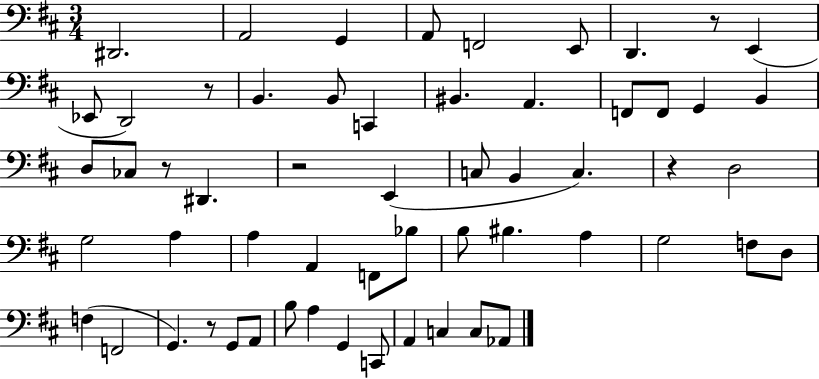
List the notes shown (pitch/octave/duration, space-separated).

D#2/h. A2/h G2/q A2/e F2/h E2/e D2/q. R/e E2/q Eb2/e D2/h R/e B2/q. B2/e C2/q B#2/q. A2/q. F2/e F2/e G2/q B2/q D3/e Cb3/e R/e D#2/q. R/h E2/q C3/e B2/q C3/q. R/q D3/h G3/h A3/q A3/q A2/q F2/e Bb3/e B3/e B#3/q. A3/q G3/h F3/e D3/e F3/q F2/h G2/q. R/e G2/e A2/e B3/e A3/q G2/q C2/e A2/q C3/q C3/e Ab2/e